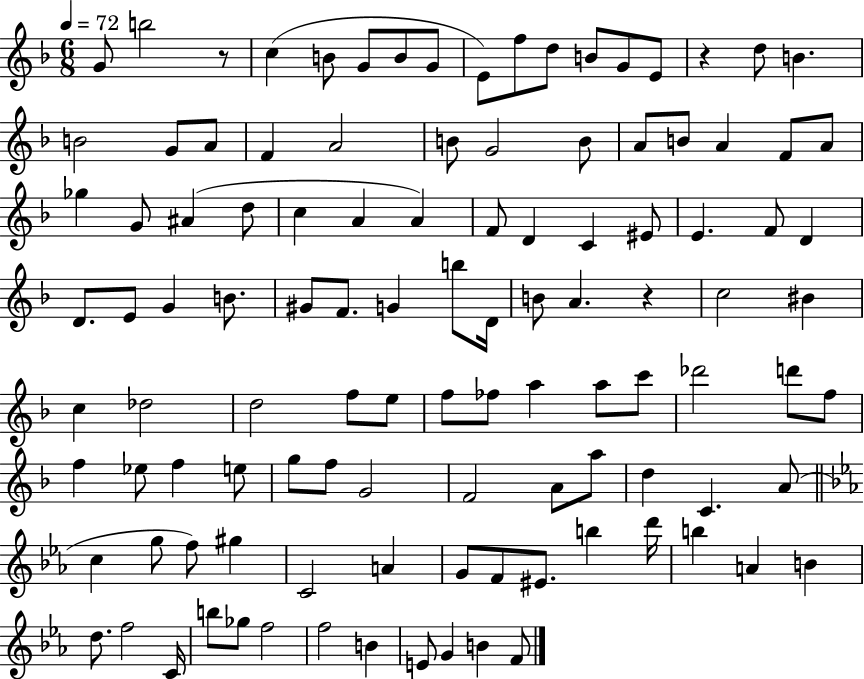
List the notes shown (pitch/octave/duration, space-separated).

G4/e B5/h R/e C5/q B4/e G4/e B4/e G4/e E4/e F5/e D5/e B4/e G4/e E4/e R/q D5/e B4/q. B4/h G4/e A4/e F4/q A4/h B4/e G4/h B4/e A4/e B4/e A4/q F4/e A4/e Gb5/q G4/e A#4/q D5/e C5/q A4/q A4/q F4/e D4/q C4/q E#4/e E4/q. F4/e D4/q D4/e. E4/e G4/q B4/e. G#4/e F4/e. G4/q B5/e D4/s B4/e A4/q. R/q C5/h B#4/q C5/q Db5/h D5/h F5/e E5/e F5/e Fb5/e A5/q A5/e C6/e Db6/h D6/e F5/e F5/q Eb5/e F5/q E5/e G5/e F5/e G4/h F4/h A4/e A5/e D5/q C4/q. A4/e C5/q G5/e F5/e G#5/q C4/h A4/q G4/e F4/e E#4/e. B5/q D6/s B5/q A4/q B4/q D5/e. F5/h C4/s B5/e Gb5/e F5/h F5/h B4/q E4/e G4/q B4/q F4/e